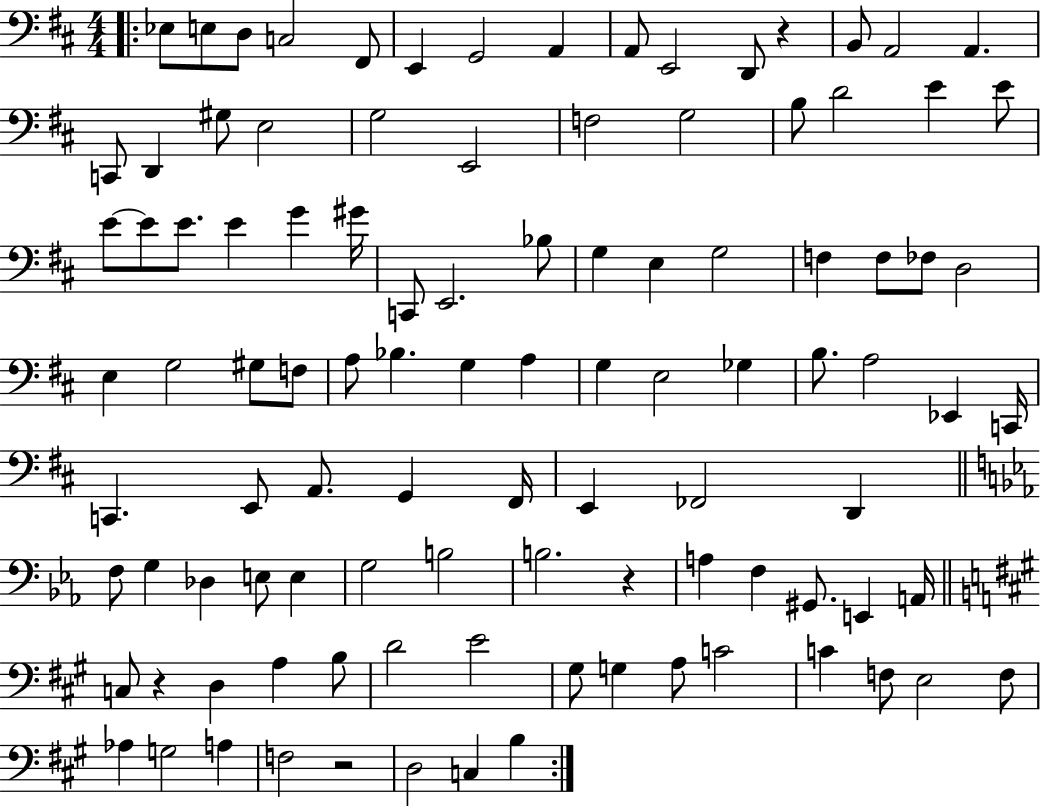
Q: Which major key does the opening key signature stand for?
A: D major